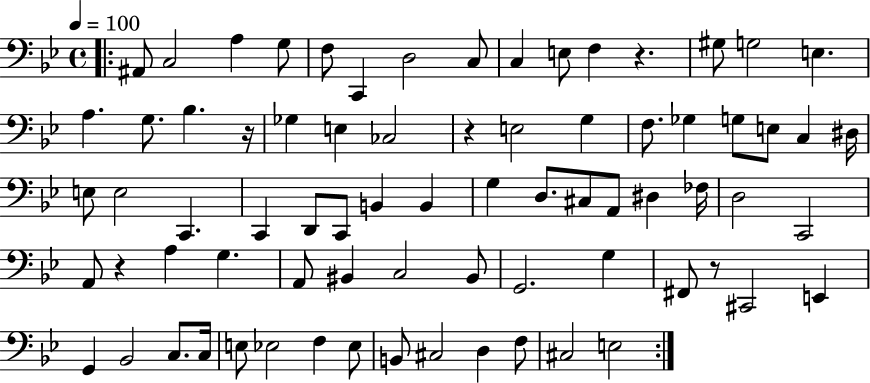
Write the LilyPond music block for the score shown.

{
  \clef bass
  \time 4/4
  \defaultTimeSignature
  \key bes \major
  \tempo 4 = 100
  \repeat volta 2 { \bar ".|:" ais,8 c2 a4 g8 | f8 c,4 d2 c8 | c4 e8 f4 r4. | gis8 g2 e4. | \break a4. g8. bes4. r16 | ges4 e4 ces2 | r4 e2 g4 | f8. ges4 g8 e8 c4 dis16 | \break e8 e2 c,4. | c,4 d,8 c,8 b,4 b,4 | g4 d8. cis8 a,8 dis4 fes16 | d2 c,2 | \break a,8 r4 a4 g4. | a,8 bis,4 c2 bis,8 | g,2. g4 | fis,8 r8 cis,2 e,4 | \break g,4 bes,2 c8. c16 | e8 ees2 f4 ees8 | b,8 cis2 d4 f8 | cis2 e2 | \break }
}